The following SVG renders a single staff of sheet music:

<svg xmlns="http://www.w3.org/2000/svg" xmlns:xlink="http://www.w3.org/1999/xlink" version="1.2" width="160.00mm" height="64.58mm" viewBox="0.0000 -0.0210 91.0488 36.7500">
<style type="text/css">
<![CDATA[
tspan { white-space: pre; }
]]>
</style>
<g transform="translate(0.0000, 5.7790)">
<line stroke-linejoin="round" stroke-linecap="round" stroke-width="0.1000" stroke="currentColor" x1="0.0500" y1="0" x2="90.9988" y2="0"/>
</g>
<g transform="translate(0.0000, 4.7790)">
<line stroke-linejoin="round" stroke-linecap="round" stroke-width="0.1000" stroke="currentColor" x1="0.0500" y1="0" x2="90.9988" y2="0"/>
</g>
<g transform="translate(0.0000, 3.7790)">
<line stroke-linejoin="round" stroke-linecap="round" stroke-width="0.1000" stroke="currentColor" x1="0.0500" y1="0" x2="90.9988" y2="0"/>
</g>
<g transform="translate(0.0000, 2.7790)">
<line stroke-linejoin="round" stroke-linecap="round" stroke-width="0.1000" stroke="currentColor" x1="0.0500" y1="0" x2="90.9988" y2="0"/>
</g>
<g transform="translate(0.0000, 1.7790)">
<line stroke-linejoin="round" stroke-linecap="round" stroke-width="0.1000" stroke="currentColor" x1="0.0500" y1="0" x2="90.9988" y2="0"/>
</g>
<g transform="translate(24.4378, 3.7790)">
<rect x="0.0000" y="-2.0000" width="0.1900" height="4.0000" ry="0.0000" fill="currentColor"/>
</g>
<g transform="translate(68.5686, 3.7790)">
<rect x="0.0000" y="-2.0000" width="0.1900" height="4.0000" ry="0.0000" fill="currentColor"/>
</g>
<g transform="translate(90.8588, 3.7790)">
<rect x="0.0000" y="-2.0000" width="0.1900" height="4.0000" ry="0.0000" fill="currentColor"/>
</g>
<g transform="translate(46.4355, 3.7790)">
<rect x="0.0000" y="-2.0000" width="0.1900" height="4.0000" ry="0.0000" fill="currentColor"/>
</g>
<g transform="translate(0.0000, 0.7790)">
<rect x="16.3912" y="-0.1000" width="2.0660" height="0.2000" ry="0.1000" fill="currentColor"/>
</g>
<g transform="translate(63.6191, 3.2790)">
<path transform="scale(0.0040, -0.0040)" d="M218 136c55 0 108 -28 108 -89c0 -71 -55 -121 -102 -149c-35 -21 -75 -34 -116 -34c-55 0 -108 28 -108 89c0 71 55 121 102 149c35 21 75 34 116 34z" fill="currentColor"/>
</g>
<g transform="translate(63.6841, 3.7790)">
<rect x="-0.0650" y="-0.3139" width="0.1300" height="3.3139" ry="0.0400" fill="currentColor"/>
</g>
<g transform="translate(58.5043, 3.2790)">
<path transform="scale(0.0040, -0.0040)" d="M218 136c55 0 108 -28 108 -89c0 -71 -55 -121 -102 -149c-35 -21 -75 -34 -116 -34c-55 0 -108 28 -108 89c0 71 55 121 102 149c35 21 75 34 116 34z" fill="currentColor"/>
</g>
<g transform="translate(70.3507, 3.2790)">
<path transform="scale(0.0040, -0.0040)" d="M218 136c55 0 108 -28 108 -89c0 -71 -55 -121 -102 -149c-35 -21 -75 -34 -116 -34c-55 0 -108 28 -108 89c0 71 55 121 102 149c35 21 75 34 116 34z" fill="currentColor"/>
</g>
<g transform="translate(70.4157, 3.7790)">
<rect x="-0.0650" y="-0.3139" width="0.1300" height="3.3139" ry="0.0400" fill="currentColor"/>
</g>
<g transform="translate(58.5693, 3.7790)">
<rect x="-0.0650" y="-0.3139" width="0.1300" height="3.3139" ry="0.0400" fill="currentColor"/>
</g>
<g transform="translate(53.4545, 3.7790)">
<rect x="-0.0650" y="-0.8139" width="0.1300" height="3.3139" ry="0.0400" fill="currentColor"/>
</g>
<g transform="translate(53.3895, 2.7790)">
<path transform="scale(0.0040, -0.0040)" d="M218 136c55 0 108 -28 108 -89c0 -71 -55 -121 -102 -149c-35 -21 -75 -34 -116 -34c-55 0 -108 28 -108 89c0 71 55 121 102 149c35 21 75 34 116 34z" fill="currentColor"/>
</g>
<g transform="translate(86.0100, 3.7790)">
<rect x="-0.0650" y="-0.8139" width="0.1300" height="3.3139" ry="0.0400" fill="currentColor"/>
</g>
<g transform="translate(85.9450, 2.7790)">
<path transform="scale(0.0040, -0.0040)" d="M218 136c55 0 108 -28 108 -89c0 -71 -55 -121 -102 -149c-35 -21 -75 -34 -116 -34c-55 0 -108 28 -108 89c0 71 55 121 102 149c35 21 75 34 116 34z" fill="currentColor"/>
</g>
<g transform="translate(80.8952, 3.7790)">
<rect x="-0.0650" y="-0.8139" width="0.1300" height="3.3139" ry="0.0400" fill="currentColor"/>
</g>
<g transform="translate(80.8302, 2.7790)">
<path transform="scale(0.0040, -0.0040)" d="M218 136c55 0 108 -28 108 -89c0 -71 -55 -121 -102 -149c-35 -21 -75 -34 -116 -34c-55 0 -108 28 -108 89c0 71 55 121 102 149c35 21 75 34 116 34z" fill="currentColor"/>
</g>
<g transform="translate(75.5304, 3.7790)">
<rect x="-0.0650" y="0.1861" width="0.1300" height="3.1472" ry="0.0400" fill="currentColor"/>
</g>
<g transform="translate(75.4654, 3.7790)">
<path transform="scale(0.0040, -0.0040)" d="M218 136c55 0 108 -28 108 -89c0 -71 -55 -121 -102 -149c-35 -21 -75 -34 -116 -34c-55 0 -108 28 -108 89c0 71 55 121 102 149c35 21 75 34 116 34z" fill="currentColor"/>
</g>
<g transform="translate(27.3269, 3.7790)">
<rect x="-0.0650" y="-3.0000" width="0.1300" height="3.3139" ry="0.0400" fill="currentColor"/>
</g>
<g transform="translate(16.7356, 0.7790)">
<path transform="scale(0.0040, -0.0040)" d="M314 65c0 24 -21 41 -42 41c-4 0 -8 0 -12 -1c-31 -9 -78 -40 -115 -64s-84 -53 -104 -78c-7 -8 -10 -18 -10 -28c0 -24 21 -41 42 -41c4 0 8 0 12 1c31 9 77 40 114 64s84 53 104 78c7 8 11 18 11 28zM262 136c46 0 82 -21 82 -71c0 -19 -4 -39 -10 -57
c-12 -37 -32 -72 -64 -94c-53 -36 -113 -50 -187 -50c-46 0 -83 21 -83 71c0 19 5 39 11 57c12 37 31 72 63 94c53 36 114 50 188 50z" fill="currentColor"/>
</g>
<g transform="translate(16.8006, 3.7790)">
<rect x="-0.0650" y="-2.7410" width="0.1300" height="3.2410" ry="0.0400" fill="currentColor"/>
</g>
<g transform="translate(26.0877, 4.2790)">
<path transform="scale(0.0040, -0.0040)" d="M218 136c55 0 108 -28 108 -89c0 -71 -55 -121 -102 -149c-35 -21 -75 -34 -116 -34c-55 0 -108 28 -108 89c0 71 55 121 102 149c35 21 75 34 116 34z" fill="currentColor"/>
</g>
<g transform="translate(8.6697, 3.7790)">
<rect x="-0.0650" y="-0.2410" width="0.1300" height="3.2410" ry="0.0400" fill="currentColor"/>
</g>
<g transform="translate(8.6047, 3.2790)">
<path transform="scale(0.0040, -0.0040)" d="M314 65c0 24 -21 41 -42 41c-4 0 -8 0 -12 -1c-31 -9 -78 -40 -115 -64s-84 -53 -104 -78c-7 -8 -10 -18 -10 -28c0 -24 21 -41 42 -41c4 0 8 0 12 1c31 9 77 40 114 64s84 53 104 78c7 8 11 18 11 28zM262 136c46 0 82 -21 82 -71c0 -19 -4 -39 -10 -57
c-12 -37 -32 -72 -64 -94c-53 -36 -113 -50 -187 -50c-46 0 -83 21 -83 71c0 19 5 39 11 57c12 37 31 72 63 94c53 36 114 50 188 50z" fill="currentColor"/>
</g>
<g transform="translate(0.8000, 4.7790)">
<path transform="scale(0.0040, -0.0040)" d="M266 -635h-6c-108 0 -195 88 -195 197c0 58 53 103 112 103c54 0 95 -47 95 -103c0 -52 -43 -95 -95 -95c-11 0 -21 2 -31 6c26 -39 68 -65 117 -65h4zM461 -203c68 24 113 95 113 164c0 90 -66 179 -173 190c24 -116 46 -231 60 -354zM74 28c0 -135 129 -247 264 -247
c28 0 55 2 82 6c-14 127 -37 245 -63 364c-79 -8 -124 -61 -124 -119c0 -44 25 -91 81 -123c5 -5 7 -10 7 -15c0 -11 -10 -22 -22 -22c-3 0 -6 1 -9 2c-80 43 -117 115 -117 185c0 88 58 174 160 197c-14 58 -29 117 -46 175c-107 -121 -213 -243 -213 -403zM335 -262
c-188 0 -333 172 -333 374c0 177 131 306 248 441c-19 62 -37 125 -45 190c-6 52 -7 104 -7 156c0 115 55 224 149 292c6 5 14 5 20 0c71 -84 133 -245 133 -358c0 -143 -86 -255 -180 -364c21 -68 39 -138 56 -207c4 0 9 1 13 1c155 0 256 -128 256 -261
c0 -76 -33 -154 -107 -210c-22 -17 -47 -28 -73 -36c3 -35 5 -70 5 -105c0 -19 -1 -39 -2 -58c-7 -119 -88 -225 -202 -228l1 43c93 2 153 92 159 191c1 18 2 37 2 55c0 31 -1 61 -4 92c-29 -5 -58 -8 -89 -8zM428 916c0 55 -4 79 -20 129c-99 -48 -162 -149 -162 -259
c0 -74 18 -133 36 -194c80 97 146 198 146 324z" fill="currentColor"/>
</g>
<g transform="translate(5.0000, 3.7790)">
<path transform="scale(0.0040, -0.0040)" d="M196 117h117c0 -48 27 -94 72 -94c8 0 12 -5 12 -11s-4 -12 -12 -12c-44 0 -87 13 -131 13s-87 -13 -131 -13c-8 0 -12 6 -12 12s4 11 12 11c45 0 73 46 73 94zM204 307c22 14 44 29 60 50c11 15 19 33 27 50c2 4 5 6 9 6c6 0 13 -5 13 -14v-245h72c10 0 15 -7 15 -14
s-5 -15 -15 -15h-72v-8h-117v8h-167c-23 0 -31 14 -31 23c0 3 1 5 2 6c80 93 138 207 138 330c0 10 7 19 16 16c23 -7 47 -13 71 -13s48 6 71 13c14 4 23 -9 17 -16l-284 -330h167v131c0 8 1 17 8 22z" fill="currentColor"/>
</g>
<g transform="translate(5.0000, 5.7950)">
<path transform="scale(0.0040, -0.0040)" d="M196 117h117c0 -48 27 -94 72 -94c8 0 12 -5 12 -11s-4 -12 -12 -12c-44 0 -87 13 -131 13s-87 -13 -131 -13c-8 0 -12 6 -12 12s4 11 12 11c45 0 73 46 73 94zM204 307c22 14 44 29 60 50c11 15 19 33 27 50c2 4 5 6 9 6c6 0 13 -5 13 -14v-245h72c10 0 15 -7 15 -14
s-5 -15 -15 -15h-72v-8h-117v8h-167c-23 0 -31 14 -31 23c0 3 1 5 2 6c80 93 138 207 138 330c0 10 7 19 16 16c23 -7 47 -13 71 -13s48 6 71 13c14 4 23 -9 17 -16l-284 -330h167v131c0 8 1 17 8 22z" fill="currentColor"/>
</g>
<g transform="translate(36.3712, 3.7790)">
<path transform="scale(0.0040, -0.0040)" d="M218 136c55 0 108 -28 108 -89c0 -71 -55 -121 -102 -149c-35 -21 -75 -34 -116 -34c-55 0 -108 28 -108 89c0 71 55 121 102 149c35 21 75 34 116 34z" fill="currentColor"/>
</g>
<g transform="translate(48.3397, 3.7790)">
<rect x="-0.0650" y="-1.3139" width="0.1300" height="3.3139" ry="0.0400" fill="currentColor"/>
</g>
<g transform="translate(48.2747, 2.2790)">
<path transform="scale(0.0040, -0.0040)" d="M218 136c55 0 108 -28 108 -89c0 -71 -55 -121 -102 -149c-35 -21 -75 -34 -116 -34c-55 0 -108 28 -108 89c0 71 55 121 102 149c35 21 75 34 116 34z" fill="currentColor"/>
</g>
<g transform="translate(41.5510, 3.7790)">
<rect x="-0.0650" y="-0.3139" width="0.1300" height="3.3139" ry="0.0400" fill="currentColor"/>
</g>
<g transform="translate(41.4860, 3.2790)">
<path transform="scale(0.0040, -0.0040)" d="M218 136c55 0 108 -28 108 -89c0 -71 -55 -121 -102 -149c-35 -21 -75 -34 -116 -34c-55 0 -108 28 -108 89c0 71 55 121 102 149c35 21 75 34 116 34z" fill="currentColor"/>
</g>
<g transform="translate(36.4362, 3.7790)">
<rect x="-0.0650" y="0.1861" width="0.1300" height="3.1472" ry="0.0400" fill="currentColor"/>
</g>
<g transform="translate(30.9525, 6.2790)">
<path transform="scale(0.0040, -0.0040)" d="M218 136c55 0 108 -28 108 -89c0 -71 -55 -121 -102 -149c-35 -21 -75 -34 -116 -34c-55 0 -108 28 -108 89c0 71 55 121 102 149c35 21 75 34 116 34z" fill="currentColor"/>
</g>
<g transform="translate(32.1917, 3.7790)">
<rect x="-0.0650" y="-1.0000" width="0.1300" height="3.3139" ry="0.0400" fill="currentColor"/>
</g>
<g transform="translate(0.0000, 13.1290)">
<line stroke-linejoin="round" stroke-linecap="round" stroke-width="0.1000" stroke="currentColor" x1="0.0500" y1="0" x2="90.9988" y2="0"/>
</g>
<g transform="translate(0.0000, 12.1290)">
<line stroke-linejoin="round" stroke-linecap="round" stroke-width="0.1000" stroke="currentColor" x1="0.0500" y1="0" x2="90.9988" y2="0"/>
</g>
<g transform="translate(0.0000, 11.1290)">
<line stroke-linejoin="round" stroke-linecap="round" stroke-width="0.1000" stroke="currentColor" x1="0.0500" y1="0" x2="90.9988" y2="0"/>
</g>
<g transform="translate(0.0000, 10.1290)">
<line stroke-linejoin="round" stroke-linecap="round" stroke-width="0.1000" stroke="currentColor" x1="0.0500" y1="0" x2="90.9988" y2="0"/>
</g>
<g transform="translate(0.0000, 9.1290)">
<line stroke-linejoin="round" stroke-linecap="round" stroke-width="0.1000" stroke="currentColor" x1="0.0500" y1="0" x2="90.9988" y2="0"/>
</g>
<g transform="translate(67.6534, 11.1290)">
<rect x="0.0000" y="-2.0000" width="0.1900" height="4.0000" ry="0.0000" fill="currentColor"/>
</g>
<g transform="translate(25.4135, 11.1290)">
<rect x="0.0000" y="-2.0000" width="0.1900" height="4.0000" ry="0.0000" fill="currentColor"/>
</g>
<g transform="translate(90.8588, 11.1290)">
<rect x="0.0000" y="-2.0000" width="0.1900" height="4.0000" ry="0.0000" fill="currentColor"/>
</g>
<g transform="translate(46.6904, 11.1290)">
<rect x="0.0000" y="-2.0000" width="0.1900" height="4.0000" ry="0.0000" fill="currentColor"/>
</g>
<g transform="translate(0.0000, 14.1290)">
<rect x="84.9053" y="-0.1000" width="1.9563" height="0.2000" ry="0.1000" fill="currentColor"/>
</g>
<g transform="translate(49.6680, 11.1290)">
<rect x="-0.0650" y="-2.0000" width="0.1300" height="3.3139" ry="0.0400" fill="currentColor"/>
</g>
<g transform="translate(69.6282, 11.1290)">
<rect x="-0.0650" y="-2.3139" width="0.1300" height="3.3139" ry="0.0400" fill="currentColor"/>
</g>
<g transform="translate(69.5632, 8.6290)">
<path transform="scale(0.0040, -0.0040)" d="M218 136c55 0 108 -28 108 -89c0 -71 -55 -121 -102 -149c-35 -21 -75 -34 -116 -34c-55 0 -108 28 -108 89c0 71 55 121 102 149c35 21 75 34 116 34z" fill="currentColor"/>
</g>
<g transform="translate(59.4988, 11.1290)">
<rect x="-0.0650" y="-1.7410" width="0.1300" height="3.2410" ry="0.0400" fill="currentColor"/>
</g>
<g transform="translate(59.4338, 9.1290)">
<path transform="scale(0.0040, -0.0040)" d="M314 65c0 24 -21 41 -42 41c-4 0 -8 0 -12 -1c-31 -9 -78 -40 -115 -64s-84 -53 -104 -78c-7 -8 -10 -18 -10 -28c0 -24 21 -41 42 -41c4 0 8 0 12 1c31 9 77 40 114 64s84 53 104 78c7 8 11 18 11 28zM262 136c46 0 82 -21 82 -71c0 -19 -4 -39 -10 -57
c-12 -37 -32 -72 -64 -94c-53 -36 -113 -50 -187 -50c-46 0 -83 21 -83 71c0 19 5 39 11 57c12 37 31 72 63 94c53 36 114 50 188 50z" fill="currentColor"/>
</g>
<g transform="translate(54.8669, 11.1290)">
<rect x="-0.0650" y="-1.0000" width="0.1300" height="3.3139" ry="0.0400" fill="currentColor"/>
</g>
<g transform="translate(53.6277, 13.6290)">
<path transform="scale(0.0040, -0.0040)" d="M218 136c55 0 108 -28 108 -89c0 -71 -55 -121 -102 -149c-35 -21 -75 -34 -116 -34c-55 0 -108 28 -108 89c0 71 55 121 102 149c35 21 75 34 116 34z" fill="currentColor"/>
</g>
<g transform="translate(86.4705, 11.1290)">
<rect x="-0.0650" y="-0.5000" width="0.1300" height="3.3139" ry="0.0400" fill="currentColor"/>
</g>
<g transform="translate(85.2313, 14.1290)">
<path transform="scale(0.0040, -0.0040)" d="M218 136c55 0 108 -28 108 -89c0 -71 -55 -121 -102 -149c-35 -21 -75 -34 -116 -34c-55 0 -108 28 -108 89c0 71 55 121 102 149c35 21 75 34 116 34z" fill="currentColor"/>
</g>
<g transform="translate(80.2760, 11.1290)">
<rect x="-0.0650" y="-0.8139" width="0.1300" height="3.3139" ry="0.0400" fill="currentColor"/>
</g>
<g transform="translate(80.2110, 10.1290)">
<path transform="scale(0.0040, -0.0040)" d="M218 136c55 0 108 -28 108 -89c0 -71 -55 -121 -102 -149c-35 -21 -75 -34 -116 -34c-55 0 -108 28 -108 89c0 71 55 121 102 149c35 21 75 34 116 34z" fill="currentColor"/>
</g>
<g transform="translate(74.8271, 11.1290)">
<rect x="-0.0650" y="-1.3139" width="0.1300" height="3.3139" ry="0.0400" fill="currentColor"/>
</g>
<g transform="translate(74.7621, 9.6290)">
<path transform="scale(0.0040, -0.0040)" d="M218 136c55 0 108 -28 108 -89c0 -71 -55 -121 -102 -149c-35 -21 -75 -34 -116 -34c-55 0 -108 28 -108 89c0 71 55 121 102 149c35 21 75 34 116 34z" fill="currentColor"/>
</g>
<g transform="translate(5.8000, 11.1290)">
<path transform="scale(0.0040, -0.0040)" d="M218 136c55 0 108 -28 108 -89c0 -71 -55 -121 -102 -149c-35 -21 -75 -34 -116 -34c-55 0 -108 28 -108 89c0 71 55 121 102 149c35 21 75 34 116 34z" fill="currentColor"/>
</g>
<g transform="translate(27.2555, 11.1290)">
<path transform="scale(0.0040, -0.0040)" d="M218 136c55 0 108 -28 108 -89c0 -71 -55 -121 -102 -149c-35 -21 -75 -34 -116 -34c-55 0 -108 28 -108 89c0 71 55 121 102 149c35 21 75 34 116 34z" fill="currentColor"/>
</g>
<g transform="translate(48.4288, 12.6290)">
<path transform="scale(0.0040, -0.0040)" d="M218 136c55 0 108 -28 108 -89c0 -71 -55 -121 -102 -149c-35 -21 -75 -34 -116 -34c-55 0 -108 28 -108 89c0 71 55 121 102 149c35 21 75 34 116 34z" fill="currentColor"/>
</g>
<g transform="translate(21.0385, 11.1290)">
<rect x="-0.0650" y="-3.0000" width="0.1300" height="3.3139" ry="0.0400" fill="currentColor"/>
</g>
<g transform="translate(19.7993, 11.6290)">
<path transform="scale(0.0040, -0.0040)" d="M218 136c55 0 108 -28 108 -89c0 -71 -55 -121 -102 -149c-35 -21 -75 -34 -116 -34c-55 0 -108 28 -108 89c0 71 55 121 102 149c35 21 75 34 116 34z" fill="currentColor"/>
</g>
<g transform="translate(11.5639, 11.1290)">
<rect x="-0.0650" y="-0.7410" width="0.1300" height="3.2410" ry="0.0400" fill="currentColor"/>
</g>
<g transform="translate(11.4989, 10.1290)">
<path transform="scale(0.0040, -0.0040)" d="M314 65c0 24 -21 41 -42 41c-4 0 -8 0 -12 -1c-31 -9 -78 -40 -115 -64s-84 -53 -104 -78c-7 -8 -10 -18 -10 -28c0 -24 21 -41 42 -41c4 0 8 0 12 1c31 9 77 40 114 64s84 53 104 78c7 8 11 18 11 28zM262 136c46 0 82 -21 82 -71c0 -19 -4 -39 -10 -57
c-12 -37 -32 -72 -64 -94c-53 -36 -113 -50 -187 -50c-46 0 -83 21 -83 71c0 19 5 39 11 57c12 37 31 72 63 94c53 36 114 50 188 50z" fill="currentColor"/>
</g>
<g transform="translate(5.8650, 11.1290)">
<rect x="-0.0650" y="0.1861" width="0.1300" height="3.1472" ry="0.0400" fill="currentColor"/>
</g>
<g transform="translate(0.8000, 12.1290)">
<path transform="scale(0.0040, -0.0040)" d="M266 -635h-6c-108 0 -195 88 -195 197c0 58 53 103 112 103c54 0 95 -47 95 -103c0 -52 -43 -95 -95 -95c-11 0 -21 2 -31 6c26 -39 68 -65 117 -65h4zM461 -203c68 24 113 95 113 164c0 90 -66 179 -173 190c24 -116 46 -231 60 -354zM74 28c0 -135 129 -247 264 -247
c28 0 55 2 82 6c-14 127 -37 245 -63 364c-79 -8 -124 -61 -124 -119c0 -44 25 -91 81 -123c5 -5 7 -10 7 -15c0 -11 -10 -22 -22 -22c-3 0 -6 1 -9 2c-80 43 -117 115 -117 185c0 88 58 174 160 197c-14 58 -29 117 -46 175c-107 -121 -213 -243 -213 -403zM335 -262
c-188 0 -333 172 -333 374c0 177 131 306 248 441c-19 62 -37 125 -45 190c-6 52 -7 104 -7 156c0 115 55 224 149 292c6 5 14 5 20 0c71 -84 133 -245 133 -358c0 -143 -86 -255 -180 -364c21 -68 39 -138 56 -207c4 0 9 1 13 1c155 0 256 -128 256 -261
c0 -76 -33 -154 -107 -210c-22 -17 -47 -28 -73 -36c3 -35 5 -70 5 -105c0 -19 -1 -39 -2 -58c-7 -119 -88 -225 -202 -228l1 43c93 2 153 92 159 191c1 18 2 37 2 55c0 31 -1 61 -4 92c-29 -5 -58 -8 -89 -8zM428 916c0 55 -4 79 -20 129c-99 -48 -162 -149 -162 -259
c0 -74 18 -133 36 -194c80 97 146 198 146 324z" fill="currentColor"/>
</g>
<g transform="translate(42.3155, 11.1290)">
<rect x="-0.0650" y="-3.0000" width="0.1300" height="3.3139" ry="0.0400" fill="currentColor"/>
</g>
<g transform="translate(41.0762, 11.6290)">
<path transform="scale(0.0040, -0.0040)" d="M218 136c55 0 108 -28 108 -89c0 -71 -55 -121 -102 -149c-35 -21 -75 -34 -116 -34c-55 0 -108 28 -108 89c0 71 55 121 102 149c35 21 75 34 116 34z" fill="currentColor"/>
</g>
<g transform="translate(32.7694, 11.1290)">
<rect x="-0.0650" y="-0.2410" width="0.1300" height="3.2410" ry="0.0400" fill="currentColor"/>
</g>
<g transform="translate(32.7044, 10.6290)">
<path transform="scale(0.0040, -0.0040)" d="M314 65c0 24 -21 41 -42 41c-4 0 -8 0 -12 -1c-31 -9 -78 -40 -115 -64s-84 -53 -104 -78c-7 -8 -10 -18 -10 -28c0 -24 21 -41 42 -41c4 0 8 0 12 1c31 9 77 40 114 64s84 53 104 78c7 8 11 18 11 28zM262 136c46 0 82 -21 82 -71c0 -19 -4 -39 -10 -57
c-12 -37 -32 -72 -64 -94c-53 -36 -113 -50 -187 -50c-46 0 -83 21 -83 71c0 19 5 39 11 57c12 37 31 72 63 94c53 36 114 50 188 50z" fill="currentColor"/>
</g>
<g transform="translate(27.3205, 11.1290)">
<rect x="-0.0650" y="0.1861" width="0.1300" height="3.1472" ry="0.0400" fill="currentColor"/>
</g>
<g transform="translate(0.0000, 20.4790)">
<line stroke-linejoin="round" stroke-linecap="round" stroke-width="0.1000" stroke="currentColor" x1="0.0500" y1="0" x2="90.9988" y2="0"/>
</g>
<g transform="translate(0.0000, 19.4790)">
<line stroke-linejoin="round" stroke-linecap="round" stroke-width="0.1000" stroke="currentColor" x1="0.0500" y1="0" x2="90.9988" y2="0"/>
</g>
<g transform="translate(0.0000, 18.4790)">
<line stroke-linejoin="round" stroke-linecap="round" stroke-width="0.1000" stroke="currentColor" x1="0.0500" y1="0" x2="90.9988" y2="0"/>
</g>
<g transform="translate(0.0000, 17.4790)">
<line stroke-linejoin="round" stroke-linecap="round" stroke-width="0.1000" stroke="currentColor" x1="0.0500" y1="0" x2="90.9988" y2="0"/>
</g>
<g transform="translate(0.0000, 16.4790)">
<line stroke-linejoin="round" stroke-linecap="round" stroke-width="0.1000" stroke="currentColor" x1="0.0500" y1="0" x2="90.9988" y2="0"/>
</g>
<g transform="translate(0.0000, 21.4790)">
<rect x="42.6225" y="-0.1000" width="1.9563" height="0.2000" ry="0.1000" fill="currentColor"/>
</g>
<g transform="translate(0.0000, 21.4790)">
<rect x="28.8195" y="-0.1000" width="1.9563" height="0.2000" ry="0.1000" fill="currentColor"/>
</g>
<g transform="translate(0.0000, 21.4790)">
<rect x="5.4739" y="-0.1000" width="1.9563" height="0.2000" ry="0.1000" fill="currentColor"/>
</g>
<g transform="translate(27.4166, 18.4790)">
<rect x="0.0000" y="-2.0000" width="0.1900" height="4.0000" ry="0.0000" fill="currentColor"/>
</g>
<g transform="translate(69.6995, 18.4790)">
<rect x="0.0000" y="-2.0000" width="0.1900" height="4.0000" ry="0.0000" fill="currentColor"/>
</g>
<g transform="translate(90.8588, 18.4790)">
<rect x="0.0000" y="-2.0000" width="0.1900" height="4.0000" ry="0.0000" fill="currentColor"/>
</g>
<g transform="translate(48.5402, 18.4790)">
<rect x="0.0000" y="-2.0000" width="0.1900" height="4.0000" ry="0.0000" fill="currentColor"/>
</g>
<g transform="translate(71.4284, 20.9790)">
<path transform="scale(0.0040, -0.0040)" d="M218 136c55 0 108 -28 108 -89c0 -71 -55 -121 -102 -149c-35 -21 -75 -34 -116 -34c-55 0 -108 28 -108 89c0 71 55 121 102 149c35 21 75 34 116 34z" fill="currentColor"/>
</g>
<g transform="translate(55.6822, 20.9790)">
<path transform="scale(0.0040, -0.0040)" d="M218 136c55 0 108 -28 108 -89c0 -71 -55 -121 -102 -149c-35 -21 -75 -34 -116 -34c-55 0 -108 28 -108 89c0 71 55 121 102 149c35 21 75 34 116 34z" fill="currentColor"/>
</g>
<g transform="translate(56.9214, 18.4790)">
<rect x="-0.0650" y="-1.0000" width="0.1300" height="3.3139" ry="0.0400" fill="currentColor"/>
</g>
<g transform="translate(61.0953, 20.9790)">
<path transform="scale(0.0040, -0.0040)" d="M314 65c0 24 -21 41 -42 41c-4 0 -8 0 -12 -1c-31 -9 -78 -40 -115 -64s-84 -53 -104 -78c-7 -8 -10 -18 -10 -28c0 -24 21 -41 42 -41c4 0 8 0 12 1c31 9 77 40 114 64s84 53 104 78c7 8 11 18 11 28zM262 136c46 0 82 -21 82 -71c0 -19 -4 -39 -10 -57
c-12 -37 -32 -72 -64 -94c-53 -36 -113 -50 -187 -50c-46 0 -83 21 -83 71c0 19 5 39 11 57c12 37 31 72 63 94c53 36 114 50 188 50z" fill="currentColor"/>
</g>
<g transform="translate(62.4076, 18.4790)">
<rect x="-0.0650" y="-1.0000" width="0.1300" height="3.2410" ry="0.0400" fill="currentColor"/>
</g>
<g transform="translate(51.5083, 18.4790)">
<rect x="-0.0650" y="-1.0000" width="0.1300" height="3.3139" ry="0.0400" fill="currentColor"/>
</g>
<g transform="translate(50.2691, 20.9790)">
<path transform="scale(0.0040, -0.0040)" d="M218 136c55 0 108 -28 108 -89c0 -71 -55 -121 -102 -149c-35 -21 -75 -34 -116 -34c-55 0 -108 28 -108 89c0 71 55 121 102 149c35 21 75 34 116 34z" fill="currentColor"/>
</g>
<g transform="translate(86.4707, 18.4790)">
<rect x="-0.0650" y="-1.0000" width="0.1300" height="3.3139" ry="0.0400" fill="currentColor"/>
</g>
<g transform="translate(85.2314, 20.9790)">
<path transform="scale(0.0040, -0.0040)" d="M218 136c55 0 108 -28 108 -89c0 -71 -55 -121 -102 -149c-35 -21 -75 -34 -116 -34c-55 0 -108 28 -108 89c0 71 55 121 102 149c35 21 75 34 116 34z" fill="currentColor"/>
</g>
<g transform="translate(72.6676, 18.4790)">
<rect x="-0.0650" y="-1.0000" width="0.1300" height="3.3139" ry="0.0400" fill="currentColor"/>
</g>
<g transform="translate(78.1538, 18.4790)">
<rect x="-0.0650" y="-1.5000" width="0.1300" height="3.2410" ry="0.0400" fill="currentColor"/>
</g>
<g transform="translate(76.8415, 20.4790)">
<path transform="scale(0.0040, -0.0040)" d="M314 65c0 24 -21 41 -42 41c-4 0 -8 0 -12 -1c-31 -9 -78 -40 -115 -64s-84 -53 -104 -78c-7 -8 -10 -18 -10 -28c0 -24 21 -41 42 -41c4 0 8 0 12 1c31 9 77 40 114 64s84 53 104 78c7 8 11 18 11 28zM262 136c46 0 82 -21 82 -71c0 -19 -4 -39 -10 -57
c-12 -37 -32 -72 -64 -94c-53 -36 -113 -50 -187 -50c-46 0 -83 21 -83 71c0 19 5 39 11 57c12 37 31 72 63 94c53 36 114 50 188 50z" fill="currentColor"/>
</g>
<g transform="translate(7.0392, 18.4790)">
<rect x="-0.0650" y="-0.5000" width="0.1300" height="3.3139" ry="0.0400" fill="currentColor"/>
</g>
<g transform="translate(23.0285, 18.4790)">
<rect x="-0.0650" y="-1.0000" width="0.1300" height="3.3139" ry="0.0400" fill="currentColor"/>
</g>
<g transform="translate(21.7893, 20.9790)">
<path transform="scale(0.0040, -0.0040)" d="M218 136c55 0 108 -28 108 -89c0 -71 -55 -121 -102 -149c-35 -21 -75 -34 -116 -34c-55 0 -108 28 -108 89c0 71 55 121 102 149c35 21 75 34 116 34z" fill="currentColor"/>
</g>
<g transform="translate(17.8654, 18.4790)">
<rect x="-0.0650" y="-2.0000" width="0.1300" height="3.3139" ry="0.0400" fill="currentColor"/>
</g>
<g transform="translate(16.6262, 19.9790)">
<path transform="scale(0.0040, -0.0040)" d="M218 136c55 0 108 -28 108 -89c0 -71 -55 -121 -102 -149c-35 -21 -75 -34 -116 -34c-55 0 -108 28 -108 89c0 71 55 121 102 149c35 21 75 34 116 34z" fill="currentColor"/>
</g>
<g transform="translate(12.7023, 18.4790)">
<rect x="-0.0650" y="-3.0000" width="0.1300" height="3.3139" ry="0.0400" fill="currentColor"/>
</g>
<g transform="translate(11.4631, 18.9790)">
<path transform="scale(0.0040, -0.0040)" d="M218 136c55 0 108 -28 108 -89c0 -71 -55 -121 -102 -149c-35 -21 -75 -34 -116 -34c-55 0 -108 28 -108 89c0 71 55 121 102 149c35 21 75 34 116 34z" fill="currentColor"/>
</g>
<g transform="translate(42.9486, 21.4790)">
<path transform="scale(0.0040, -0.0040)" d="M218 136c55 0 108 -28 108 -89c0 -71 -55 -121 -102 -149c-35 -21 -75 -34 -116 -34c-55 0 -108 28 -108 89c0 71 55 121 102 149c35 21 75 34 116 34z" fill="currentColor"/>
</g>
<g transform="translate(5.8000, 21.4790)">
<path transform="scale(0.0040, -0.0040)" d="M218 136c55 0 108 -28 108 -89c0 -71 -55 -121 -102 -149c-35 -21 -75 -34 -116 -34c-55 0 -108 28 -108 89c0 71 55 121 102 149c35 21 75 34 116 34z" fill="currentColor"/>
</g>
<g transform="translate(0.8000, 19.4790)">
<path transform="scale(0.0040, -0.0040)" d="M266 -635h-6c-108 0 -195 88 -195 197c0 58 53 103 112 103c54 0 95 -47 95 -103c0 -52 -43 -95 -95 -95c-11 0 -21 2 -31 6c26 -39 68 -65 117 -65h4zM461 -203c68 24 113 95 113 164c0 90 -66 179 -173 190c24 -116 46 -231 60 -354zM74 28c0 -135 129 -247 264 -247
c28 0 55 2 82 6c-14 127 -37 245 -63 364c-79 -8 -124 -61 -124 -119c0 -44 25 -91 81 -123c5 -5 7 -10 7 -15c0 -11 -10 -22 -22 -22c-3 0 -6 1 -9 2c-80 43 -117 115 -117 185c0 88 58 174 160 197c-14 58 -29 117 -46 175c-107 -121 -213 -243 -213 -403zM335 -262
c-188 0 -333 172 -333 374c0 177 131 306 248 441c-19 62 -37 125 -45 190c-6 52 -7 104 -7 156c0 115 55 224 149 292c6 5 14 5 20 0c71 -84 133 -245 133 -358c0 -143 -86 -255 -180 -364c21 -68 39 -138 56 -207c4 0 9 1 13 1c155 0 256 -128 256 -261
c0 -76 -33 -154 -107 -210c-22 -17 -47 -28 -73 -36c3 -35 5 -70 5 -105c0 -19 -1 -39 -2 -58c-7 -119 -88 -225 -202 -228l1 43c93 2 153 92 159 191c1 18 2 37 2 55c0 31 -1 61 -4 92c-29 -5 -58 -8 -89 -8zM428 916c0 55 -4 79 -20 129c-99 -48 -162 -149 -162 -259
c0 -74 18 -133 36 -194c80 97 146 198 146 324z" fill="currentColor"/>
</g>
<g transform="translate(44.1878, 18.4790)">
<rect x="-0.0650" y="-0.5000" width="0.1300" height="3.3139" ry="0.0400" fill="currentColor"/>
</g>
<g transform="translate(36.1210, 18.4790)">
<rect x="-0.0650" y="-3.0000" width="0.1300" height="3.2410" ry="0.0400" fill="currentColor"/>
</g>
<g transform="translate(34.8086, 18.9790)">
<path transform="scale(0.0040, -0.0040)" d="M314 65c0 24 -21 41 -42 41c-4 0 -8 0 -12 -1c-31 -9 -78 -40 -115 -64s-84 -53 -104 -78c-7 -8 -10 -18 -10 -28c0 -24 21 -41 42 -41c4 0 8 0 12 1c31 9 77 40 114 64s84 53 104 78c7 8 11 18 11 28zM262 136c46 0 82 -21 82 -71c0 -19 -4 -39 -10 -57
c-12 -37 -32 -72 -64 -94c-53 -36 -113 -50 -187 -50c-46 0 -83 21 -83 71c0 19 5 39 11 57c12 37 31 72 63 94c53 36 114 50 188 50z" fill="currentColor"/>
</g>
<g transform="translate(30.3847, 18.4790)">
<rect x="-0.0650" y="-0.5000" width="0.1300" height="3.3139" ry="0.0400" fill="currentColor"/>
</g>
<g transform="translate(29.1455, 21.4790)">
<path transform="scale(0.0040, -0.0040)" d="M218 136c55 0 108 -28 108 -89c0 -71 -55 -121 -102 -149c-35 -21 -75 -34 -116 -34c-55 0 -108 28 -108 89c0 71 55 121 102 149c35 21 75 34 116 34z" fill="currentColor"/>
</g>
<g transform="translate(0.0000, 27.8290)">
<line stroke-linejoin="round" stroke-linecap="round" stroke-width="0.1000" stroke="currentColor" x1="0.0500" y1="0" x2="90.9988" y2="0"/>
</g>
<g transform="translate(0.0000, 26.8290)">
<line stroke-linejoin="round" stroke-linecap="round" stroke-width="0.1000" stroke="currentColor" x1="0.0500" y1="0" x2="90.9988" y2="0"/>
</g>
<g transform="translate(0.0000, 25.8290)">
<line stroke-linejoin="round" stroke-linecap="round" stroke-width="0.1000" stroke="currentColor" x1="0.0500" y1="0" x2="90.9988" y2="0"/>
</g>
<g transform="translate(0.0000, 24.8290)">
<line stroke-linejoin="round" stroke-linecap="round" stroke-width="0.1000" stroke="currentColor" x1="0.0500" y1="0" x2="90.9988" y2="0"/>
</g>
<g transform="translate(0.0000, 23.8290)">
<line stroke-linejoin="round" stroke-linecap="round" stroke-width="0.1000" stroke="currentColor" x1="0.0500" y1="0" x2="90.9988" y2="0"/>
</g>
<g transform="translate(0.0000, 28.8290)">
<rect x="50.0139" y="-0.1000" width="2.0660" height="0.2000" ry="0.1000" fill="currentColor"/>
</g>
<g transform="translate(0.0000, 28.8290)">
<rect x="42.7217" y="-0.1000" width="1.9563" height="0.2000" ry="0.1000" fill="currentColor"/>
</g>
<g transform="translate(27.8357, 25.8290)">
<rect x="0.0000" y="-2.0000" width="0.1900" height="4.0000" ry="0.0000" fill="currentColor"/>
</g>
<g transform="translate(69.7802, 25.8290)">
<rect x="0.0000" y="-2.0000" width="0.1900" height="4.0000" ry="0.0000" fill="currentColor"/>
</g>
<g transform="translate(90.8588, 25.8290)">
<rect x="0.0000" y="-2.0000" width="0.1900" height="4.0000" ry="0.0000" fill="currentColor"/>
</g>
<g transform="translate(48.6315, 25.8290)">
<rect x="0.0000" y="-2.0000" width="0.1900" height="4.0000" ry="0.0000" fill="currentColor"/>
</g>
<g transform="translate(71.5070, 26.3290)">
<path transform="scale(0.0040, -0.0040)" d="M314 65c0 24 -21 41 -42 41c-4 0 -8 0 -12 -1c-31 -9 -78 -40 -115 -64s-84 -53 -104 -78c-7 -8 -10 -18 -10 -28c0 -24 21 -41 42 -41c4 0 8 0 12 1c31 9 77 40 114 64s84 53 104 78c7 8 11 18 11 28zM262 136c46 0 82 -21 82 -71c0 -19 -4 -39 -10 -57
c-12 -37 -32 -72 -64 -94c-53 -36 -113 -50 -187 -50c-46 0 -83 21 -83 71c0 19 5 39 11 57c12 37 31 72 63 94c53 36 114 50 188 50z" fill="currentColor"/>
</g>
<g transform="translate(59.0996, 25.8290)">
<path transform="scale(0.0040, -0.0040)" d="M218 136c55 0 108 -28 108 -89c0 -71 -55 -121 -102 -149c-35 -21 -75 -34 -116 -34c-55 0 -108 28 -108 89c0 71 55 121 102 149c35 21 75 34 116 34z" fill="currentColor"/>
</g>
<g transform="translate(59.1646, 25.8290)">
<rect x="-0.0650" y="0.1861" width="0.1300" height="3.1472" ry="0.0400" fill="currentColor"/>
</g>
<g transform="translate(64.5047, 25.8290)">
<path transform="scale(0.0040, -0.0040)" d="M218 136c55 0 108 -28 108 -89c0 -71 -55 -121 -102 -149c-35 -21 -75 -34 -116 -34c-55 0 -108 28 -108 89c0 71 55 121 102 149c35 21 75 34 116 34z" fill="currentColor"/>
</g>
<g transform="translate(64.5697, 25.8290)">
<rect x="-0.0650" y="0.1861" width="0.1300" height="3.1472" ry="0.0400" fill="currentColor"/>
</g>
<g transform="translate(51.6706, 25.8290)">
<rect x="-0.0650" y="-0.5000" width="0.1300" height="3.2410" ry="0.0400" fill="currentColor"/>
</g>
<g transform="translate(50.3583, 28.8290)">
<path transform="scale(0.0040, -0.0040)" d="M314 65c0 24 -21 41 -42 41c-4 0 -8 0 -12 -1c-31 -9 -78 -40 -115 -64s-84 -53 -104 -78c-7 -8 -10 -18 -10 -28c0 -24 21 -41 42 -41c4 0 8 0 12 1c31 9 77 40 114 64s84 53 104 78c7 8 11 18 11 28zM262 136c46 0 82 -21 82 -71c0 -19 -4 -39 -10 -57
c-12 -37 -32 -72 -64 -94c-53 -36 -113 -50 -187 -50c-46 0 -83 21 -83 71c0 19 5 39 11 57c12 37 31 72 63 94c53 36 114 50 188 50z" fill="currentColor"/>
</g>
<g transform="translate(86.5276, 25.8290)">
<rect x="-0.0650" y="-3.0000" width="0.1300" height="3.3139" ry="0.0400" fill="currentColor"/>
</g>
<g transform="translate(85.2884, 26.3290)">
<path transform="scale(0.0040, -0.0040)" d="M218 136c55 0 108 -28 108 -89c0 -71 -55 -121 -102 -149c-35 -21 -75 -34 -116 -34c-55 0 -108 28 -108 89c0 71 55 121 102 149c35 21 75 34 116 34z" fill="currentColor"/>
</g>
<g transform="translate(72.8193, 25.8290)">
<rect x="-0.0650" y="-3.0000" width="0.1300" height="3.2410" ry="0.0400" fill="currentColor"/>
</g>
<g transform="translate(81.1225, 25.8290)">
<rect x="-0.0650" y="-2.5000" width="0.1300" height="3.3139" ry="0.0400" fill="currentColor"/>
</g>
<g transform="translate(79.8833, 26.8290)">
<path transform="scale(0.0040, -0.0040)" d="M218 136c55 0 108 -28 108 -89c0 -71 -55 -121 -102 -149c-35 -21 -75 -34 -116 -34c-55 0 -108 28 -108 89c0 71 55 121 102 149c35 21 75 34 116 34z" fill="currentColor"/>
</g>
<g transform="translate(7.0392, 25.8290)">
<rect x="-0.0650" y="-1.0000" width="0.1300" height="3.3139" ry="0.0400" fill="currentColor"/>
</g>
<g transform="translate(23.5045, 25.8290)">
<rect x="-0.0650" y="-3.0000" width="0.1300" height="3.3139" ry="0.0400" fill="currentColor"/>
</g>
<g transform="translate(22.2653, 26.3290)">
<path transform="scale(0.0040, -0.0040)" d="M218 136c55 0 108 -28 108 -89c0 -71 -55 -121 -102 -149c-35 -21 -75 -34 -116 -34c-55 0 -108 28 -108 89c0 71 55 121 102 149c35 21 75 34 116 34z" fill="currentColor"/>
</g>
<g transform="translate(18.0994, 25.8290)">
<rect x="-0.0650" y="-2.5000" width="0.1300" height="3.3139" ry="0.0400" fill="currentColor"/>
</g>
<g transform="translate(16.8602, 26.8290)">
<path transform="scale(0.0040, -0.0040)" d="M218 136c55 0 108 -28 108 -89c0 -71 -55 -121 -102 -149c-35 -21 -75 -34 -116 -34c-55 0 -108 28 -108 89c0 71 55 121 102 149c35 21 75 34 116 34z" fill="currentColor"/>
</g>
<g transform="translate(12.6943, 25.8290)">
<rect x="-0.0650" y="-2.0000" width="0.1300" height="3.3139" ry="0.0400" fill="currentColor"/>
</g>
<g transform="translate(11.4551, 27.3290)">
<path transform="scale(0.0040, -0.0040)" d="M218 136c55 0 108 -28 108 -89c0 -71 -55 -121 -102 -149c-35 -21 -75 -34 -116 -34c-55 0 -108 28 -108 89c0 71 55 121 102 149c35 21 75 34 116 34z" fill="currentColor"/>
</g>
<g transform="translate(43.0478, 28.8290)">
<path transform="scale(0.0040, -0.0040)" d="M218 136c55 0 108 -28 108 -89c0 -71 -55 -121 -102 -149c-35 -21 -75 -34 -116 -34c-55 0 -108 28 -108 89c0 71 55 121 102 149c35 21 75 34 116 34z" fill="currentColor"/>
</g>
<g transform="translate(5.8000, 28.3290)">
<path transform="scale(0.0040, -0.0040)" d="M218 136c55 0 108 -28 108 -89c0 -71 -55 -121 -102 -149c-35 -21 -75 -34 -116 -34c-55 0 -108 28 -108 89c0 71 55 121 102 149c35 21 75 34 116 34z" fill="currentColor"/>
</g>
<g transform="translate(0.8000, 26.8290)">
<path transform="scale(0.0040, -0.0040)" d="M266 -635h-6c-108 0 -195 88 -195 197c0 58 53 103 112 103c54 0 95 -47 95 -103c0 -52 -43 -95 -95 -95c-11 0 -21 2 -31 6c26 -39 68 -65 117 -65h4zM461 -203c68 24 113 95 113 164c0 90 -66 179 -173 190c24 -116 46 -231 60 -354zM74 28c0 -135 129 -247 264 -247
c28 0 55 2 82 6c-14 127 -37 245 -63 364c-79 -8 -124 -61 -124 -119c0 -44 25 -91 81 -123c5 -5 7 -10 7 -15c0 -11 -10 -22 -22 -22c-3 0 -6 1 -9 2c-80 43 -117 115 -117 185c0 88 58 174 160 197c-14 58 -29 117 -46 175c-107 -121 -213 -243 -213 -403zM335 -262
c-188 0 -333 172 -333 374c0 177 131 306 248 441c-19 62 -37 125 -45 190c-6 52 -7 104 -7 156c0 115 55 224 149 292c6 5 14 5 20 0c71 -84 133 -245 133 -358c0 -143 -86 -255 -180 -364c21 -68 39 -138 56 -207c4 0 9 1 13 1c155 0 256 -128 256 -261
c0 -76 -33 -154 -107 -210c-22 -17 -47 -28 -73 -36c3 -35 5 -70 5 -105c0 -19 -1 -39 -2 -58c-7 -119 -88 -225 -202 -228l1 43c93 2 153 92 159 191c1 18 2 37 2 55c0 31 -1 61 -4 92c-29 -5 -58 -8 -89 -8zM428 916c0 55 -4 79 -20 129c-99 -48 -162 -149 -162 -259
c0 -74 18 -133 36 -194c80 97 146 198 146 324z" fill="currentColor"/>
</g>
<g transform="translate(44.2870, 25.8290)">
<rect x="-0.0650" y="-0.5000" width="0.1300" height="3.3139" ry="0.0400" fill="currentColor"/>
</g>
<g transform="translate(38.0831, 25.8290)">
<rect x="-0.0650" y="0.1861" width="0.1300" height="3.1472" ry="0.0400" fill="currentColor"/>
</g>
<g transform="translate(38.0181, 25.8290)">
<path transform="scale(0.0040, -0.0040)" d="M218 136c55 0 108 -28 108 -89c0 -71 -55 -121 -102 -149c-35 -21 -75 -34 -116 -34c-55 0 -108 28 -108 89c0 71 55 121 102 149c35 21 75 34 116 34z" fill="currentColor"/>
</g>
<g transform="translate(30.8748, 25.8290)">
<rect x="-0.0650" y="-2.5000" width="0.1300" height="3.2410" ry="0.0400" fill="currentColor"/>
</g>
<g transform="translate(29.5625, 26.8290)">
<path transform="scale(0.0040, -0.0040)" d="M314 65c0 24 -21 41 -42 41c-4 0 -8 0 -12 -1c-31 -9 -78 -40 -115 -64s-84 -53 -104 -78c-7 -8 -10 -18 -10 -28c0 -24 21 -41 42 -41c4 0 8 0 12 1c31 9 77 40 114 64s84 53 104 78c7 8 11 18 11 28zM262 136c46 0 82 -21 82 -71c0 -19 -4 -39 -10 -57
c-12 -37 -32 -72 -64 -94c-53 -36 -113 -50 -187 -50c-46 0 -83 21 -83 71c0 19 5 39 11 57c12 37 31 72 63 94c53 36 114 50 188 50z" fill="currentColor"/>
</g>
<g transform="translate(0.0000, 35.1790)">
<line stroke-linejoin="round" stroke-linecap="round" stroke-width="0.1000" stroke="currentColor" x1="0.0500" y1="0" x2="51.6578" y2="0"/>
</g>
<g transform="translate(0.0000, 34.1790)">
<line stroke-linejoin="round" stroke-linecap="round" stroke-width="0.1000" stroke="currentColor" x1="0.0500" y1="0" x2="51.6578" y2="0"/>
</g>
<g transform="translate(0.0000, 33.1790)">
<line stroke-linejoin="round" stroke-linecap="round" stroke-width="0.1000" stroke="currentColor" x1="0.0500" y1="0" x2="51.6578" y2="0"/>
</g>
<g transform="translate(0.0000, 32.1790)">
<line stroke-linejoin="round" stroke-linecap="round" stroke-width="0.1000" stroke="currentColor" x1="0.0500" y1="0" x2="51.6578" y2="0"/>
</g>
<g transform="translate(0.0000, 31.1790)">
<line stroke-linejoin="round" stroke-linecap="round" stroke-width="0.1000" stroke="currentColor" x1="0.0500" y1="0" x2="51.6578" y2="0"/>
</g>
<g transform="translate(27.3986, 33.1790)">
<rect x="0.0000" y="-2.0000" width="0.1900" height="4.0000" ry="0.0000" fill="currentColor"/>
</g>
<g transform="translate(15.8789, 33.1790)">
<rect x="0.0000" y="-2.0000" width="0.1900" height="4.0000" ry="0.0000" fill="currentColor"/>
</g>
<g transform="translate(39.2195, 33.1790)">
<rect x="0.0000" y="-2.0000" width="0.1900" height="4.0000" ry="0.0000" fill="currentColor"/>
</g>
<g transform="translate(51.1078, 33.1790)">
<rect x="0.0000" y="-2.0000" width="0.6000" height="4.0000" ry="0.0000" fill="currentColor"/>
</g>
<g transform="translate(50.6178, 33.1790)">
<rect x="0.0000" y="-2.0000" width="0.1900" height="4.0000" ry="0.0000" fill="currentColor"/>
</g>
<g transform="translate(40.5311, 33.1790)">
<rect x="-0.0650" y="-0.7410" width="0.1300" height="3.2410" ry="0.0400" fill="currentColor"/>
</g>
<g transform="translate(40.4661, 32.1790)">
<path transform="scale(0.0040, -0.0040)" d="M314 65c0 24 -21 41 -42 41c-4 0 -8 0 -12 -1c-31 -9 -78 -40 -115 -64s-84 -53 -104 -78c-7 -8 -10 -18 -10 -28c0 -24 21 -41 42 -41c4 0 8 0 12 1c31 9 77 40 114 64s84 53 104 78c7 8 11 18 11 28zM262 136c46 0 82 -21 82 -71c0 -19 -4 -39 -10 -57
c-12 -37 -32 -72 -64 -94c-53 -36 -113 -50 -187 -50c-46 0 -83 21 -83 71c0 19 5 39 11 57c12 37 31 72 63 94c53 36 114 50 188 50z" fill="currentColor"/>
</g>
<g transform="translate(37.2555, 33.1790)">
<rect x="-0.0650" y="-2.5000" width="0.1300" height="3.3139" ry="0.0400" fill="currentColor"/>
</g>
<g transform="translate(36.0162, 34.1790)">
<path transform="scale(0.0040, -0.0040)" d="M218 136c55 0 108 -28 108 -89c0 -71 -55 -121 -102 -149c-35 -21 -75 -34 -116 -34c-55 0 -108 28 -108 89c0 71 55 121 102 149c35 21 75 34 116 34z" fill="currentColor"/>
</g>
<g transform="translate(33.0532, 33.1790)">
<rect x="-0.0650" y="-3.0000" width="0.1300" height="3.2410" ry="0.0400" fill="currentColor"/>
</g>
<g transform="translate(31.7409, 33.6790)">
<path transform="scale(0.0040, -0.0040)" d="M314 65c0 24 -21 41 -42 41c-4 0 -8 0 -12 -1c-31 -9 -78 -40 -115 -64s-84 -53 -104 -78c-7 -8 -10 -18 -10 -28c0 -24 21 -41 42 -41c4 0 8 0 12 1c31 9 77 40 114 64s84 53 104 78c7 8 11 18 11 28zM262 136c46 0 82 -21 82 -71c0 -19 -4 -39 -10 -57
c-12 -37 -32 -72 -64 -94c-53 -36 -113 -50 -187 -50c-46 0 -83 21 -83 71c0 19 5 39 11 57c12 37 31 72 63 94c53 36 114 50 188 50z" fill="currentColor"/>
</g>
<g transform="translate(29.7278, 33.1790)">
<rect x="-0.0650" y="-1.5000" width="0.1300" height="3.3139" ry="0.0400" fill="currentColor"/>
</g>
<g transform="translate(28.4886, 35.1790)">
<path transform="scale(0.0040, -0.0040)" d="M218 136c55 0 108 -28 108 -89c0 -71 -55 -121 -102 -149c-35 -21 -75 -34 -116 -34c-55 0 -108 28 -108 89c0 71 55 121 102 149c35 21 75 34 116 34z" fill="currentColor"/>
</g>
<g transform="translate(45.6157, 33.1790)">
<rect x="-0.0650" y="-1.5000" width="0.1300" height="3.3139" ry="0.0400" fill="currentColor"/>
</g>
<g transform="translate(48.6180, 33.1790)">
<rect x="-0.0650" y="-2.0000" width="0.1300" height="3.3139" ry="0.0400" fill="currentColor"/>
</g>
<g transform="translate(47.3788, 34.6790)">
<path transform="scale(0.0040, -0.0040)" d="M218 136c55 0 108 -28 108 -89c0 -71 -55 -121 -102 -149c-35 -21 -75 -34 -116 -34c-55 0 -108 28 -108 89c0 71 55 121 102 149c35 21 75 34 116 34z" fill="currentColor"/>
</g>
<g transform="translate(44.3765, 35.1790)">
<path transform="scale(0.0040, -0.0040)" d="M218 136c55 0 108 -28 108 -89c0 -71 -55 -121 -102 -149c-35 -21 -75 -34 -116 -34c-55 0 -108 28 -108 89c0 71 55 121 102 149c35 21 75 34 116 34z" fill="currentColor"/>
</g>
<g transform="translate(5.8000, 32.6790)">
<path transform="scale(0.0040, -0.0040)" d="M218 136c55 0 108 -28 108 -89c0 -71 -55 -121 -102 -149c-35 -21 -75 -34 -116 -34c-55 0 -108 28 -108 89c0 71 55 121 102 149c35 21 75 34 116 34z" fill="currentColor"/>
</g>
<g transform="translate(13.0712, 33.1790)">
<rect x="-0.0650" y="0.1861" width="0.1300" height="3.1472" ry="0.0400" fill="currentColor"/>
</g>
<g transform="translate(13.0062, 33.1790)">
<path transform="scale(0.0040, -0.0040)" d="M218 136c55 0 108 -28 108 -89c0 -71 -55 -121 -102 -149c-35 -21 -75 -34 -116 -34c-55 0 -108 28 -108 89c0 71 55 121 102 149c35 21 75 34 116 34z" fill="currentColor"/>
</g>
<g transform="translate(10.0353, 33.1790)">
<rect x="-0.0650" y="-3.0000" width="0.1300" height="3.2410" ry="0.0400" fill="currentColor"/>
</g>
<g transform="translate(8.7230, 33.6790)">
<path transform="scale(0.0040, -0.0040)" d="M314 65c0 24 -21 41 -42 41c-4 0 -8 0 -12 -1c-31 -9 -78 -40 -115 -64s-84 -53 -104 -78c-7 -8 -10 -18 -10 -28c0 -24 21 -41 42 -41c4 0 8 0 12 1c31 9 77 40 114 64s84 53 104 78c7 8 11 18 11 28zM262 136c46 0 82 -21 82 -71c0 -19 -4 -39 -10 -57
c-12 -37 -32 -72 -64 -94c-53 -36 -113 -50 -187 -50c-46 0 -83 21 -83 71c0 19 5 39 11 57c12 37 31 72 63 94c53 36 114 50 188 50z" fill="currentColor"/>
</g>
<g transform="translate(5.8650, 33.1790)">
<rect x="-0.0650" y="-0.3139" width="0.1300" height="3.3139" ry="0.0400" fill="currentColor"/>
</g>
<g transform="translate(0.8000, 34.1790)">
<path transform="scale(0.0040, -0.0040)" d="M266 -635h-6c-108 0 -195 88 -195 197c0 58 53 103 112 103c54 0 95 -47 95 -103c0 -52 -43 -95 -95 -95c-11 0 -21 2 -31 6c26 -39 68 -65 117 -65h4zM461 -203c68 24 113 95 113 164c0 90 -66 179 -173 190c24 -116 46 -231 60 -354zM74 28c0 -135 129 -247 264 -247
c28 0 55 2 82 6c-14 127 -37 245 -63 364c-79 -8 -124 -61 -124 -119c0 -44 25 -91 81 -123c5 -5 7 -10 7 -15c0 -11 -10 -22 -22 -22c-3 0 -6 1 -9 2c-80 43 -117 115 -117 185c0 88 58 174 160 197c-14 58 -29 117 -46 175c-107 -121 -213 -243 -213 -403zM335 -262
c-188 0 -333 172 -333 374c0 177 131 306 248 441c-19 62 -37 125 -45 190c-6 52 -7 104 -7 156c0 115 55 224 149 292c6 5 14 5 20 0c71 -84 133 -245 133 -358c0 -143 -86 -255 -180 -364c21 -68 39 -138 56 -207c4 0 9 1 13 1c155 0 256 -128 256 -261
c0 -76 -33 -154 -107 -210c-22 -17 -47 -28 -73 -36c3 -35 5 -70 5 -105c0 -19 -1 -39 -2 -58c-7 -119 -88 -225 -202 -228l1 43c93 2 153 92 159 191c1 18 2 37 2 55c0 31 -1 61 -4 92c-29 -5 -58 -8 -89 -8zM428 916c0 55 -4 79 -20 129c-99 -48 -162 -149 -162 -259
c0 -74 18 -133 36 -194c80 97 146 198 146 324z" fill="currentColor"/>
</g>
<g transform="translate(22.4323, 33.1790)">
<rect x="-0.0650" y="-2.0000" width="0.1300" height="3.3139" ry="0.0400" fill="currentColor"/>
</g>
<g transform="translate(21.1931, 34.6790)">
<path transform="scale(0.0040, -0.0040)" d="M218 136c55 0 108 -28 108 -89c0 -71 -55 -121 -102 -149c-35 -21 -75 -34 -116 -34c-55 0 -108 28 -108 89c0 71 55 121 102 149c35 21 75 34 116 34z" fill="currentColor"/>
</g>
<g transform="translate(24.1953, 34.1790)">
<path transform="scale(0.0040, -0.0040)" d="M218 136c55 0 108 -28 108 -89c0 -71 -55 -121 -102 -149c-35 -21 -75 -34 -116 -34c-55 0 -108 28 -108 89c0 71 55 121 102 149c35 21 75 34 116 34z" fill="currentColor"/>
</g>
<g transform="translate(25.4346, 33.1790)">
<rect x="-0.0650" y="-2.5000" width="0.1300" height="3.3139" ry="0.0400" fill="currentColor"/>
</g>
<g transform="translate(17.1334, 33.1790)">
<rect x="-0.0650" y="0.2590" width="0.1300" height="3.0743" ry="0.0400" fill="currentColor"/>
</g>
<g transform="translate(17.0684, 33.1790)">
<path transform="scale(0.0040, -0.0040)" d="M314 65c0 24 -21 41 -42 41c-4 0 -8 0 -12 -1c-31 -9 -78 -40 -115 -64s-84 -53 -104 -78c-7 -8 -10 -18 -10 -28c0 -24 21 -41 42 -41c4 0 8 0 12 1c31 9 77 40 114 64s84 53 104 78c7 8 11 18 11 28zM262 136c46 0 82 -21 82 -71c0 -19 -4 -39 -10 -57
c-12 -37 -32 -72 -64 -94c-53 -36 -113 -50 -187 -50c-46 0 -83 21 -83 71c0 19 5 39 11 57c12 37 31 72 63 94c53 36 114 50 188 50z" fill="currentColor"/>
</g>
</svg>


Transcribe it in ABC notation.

X:1
T:
M:4/4
L:1/8
K:C
c4 a4 | A2 D2 B2 c2 | e2 d2 c2 c2 | c2 B2 d2 d2 |
B2 d4 A2 | B2 c4 A2 | F2 D2 f4 | g2 e2 d2 C2 |
C2 A2 F2 D2 | C2 A4 C2 | D2 D2 D4 | D2 E4 D2 |
D2 F2 G2 A2 | G4 B2 C2 | C4 B2 B2 | A4 G2 A2 |
c2 A4 B2 | B4 F2 G2 | E2 A4 G2 | d4 E2 F2 |]